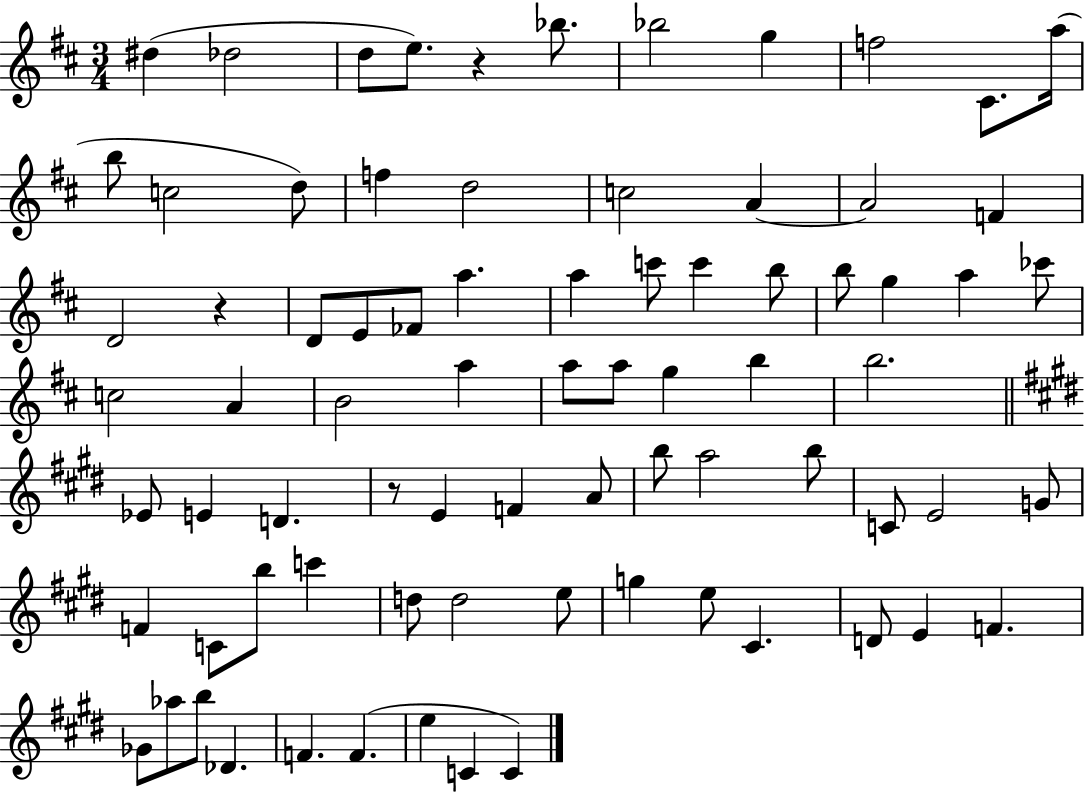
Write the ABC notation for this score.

X:1
T:
M:3/4
L:1/8
K:D
(^d2 _d4 | d e3/2) z2 _b3/2 | _b4 g2 | =f4 C3/2 (a/2 |
b =c4 d) | =f2 d4 | =c4 A2- | A4 =F2 |
D4 z2 | D E _F a3 | a2 =c' =c'2 b | b g2 a2 _c' |
=c4 A2 | B4 a2 | a a g2 b2 | b6 ||
K:E
_E =E2 =D3 | z E2 =F2 A | b a4 b | =C E4 =G |
=F2 =C b =c'2 | =d =d4 e | =g2 e C3 | =D E2 =F3 |
_G _a b _D3 | =F3 (=F3 | e2 =C2 =C2) |]